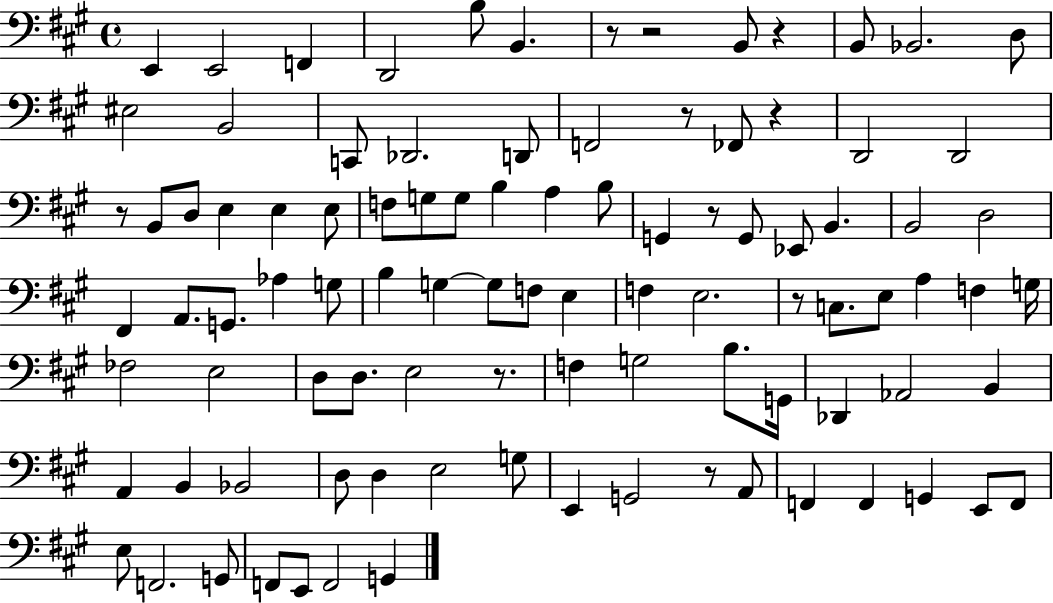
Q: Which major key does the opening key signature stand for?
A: A major